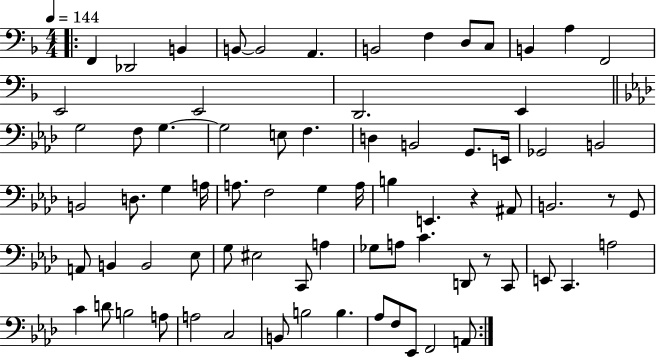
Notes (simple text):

F2/q Db2/h B2/q B2/e B2/h A2/q. B2/h F3/q D3/e C3/e B2/q A3/q F2/h E2/h E2/h D2/h. E2/q G3/h F3/e G3/q. G3/h E3/e F3/q. D3/q B2/h G2/e. E2/s Gb2/h B2/h B2/h D3/e. G3/q A3/s A3/e. F3/h G3/q A3/s B3/q E2/q. R/q A#2/e B2/h. R/e G2/e A2/e B2/q B2/h Eb3/e G3/e E#3/h C2/e A3/q Gb3/e A3/e C4/q. D2/e R/e C2/e E2/e C2/q. A3/h C4/q D4/e B3/h A3/e A3/h C3/h B2/e B3/h B3/q. Ab3/e F3/e Eb2/e F2/h A2/e